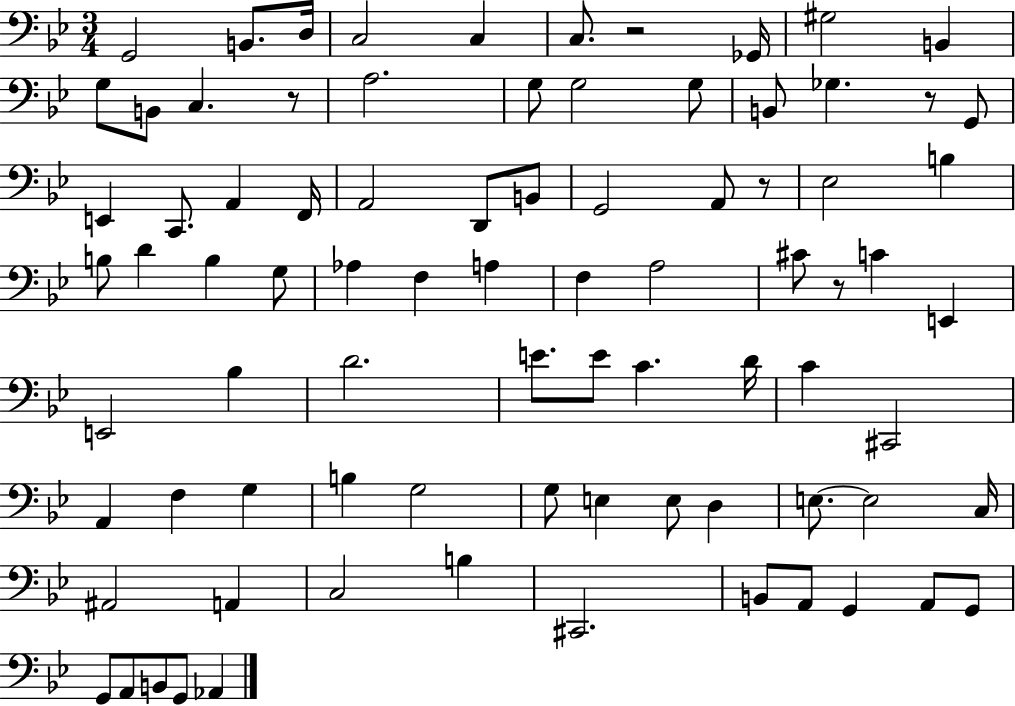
{
  \clef bass
  \numericTimeSignature
  \time 3/4
  \key bes \major
  g,2 b,8. d16 | c2 c4 | c8. r2 ges,16 | gis2 b,4 | \break g8 b,8 c4. r8 | a2. | g8 g2 g8 | b,8 ges4. r8 g,8 | \break e,4 c,8. a,4 f,16 | a,2 d,8 b,8 | g,2 a,8 r8 | ees2 b4 | \break b8 d'4 b4 g8 | aes4 f4 a4 | f4 a2 | cis'8 r8 c'4 e,4 | \break e,2 bes4 | d'2. | e'8. e'8 c'4. d'16 | c'4 cis,2 | \break a,4 f4 g4 | b4 g2 | g8 e4 e8 d4 | e8.~ e2 c16 | \break ais,2 a,4 | c2 b4 | cis,2. | b,8 a,8 g,4 a,8 g,8 | \break g,8 a,8 b,8 g,8 aes,4 | \bar "|."
}